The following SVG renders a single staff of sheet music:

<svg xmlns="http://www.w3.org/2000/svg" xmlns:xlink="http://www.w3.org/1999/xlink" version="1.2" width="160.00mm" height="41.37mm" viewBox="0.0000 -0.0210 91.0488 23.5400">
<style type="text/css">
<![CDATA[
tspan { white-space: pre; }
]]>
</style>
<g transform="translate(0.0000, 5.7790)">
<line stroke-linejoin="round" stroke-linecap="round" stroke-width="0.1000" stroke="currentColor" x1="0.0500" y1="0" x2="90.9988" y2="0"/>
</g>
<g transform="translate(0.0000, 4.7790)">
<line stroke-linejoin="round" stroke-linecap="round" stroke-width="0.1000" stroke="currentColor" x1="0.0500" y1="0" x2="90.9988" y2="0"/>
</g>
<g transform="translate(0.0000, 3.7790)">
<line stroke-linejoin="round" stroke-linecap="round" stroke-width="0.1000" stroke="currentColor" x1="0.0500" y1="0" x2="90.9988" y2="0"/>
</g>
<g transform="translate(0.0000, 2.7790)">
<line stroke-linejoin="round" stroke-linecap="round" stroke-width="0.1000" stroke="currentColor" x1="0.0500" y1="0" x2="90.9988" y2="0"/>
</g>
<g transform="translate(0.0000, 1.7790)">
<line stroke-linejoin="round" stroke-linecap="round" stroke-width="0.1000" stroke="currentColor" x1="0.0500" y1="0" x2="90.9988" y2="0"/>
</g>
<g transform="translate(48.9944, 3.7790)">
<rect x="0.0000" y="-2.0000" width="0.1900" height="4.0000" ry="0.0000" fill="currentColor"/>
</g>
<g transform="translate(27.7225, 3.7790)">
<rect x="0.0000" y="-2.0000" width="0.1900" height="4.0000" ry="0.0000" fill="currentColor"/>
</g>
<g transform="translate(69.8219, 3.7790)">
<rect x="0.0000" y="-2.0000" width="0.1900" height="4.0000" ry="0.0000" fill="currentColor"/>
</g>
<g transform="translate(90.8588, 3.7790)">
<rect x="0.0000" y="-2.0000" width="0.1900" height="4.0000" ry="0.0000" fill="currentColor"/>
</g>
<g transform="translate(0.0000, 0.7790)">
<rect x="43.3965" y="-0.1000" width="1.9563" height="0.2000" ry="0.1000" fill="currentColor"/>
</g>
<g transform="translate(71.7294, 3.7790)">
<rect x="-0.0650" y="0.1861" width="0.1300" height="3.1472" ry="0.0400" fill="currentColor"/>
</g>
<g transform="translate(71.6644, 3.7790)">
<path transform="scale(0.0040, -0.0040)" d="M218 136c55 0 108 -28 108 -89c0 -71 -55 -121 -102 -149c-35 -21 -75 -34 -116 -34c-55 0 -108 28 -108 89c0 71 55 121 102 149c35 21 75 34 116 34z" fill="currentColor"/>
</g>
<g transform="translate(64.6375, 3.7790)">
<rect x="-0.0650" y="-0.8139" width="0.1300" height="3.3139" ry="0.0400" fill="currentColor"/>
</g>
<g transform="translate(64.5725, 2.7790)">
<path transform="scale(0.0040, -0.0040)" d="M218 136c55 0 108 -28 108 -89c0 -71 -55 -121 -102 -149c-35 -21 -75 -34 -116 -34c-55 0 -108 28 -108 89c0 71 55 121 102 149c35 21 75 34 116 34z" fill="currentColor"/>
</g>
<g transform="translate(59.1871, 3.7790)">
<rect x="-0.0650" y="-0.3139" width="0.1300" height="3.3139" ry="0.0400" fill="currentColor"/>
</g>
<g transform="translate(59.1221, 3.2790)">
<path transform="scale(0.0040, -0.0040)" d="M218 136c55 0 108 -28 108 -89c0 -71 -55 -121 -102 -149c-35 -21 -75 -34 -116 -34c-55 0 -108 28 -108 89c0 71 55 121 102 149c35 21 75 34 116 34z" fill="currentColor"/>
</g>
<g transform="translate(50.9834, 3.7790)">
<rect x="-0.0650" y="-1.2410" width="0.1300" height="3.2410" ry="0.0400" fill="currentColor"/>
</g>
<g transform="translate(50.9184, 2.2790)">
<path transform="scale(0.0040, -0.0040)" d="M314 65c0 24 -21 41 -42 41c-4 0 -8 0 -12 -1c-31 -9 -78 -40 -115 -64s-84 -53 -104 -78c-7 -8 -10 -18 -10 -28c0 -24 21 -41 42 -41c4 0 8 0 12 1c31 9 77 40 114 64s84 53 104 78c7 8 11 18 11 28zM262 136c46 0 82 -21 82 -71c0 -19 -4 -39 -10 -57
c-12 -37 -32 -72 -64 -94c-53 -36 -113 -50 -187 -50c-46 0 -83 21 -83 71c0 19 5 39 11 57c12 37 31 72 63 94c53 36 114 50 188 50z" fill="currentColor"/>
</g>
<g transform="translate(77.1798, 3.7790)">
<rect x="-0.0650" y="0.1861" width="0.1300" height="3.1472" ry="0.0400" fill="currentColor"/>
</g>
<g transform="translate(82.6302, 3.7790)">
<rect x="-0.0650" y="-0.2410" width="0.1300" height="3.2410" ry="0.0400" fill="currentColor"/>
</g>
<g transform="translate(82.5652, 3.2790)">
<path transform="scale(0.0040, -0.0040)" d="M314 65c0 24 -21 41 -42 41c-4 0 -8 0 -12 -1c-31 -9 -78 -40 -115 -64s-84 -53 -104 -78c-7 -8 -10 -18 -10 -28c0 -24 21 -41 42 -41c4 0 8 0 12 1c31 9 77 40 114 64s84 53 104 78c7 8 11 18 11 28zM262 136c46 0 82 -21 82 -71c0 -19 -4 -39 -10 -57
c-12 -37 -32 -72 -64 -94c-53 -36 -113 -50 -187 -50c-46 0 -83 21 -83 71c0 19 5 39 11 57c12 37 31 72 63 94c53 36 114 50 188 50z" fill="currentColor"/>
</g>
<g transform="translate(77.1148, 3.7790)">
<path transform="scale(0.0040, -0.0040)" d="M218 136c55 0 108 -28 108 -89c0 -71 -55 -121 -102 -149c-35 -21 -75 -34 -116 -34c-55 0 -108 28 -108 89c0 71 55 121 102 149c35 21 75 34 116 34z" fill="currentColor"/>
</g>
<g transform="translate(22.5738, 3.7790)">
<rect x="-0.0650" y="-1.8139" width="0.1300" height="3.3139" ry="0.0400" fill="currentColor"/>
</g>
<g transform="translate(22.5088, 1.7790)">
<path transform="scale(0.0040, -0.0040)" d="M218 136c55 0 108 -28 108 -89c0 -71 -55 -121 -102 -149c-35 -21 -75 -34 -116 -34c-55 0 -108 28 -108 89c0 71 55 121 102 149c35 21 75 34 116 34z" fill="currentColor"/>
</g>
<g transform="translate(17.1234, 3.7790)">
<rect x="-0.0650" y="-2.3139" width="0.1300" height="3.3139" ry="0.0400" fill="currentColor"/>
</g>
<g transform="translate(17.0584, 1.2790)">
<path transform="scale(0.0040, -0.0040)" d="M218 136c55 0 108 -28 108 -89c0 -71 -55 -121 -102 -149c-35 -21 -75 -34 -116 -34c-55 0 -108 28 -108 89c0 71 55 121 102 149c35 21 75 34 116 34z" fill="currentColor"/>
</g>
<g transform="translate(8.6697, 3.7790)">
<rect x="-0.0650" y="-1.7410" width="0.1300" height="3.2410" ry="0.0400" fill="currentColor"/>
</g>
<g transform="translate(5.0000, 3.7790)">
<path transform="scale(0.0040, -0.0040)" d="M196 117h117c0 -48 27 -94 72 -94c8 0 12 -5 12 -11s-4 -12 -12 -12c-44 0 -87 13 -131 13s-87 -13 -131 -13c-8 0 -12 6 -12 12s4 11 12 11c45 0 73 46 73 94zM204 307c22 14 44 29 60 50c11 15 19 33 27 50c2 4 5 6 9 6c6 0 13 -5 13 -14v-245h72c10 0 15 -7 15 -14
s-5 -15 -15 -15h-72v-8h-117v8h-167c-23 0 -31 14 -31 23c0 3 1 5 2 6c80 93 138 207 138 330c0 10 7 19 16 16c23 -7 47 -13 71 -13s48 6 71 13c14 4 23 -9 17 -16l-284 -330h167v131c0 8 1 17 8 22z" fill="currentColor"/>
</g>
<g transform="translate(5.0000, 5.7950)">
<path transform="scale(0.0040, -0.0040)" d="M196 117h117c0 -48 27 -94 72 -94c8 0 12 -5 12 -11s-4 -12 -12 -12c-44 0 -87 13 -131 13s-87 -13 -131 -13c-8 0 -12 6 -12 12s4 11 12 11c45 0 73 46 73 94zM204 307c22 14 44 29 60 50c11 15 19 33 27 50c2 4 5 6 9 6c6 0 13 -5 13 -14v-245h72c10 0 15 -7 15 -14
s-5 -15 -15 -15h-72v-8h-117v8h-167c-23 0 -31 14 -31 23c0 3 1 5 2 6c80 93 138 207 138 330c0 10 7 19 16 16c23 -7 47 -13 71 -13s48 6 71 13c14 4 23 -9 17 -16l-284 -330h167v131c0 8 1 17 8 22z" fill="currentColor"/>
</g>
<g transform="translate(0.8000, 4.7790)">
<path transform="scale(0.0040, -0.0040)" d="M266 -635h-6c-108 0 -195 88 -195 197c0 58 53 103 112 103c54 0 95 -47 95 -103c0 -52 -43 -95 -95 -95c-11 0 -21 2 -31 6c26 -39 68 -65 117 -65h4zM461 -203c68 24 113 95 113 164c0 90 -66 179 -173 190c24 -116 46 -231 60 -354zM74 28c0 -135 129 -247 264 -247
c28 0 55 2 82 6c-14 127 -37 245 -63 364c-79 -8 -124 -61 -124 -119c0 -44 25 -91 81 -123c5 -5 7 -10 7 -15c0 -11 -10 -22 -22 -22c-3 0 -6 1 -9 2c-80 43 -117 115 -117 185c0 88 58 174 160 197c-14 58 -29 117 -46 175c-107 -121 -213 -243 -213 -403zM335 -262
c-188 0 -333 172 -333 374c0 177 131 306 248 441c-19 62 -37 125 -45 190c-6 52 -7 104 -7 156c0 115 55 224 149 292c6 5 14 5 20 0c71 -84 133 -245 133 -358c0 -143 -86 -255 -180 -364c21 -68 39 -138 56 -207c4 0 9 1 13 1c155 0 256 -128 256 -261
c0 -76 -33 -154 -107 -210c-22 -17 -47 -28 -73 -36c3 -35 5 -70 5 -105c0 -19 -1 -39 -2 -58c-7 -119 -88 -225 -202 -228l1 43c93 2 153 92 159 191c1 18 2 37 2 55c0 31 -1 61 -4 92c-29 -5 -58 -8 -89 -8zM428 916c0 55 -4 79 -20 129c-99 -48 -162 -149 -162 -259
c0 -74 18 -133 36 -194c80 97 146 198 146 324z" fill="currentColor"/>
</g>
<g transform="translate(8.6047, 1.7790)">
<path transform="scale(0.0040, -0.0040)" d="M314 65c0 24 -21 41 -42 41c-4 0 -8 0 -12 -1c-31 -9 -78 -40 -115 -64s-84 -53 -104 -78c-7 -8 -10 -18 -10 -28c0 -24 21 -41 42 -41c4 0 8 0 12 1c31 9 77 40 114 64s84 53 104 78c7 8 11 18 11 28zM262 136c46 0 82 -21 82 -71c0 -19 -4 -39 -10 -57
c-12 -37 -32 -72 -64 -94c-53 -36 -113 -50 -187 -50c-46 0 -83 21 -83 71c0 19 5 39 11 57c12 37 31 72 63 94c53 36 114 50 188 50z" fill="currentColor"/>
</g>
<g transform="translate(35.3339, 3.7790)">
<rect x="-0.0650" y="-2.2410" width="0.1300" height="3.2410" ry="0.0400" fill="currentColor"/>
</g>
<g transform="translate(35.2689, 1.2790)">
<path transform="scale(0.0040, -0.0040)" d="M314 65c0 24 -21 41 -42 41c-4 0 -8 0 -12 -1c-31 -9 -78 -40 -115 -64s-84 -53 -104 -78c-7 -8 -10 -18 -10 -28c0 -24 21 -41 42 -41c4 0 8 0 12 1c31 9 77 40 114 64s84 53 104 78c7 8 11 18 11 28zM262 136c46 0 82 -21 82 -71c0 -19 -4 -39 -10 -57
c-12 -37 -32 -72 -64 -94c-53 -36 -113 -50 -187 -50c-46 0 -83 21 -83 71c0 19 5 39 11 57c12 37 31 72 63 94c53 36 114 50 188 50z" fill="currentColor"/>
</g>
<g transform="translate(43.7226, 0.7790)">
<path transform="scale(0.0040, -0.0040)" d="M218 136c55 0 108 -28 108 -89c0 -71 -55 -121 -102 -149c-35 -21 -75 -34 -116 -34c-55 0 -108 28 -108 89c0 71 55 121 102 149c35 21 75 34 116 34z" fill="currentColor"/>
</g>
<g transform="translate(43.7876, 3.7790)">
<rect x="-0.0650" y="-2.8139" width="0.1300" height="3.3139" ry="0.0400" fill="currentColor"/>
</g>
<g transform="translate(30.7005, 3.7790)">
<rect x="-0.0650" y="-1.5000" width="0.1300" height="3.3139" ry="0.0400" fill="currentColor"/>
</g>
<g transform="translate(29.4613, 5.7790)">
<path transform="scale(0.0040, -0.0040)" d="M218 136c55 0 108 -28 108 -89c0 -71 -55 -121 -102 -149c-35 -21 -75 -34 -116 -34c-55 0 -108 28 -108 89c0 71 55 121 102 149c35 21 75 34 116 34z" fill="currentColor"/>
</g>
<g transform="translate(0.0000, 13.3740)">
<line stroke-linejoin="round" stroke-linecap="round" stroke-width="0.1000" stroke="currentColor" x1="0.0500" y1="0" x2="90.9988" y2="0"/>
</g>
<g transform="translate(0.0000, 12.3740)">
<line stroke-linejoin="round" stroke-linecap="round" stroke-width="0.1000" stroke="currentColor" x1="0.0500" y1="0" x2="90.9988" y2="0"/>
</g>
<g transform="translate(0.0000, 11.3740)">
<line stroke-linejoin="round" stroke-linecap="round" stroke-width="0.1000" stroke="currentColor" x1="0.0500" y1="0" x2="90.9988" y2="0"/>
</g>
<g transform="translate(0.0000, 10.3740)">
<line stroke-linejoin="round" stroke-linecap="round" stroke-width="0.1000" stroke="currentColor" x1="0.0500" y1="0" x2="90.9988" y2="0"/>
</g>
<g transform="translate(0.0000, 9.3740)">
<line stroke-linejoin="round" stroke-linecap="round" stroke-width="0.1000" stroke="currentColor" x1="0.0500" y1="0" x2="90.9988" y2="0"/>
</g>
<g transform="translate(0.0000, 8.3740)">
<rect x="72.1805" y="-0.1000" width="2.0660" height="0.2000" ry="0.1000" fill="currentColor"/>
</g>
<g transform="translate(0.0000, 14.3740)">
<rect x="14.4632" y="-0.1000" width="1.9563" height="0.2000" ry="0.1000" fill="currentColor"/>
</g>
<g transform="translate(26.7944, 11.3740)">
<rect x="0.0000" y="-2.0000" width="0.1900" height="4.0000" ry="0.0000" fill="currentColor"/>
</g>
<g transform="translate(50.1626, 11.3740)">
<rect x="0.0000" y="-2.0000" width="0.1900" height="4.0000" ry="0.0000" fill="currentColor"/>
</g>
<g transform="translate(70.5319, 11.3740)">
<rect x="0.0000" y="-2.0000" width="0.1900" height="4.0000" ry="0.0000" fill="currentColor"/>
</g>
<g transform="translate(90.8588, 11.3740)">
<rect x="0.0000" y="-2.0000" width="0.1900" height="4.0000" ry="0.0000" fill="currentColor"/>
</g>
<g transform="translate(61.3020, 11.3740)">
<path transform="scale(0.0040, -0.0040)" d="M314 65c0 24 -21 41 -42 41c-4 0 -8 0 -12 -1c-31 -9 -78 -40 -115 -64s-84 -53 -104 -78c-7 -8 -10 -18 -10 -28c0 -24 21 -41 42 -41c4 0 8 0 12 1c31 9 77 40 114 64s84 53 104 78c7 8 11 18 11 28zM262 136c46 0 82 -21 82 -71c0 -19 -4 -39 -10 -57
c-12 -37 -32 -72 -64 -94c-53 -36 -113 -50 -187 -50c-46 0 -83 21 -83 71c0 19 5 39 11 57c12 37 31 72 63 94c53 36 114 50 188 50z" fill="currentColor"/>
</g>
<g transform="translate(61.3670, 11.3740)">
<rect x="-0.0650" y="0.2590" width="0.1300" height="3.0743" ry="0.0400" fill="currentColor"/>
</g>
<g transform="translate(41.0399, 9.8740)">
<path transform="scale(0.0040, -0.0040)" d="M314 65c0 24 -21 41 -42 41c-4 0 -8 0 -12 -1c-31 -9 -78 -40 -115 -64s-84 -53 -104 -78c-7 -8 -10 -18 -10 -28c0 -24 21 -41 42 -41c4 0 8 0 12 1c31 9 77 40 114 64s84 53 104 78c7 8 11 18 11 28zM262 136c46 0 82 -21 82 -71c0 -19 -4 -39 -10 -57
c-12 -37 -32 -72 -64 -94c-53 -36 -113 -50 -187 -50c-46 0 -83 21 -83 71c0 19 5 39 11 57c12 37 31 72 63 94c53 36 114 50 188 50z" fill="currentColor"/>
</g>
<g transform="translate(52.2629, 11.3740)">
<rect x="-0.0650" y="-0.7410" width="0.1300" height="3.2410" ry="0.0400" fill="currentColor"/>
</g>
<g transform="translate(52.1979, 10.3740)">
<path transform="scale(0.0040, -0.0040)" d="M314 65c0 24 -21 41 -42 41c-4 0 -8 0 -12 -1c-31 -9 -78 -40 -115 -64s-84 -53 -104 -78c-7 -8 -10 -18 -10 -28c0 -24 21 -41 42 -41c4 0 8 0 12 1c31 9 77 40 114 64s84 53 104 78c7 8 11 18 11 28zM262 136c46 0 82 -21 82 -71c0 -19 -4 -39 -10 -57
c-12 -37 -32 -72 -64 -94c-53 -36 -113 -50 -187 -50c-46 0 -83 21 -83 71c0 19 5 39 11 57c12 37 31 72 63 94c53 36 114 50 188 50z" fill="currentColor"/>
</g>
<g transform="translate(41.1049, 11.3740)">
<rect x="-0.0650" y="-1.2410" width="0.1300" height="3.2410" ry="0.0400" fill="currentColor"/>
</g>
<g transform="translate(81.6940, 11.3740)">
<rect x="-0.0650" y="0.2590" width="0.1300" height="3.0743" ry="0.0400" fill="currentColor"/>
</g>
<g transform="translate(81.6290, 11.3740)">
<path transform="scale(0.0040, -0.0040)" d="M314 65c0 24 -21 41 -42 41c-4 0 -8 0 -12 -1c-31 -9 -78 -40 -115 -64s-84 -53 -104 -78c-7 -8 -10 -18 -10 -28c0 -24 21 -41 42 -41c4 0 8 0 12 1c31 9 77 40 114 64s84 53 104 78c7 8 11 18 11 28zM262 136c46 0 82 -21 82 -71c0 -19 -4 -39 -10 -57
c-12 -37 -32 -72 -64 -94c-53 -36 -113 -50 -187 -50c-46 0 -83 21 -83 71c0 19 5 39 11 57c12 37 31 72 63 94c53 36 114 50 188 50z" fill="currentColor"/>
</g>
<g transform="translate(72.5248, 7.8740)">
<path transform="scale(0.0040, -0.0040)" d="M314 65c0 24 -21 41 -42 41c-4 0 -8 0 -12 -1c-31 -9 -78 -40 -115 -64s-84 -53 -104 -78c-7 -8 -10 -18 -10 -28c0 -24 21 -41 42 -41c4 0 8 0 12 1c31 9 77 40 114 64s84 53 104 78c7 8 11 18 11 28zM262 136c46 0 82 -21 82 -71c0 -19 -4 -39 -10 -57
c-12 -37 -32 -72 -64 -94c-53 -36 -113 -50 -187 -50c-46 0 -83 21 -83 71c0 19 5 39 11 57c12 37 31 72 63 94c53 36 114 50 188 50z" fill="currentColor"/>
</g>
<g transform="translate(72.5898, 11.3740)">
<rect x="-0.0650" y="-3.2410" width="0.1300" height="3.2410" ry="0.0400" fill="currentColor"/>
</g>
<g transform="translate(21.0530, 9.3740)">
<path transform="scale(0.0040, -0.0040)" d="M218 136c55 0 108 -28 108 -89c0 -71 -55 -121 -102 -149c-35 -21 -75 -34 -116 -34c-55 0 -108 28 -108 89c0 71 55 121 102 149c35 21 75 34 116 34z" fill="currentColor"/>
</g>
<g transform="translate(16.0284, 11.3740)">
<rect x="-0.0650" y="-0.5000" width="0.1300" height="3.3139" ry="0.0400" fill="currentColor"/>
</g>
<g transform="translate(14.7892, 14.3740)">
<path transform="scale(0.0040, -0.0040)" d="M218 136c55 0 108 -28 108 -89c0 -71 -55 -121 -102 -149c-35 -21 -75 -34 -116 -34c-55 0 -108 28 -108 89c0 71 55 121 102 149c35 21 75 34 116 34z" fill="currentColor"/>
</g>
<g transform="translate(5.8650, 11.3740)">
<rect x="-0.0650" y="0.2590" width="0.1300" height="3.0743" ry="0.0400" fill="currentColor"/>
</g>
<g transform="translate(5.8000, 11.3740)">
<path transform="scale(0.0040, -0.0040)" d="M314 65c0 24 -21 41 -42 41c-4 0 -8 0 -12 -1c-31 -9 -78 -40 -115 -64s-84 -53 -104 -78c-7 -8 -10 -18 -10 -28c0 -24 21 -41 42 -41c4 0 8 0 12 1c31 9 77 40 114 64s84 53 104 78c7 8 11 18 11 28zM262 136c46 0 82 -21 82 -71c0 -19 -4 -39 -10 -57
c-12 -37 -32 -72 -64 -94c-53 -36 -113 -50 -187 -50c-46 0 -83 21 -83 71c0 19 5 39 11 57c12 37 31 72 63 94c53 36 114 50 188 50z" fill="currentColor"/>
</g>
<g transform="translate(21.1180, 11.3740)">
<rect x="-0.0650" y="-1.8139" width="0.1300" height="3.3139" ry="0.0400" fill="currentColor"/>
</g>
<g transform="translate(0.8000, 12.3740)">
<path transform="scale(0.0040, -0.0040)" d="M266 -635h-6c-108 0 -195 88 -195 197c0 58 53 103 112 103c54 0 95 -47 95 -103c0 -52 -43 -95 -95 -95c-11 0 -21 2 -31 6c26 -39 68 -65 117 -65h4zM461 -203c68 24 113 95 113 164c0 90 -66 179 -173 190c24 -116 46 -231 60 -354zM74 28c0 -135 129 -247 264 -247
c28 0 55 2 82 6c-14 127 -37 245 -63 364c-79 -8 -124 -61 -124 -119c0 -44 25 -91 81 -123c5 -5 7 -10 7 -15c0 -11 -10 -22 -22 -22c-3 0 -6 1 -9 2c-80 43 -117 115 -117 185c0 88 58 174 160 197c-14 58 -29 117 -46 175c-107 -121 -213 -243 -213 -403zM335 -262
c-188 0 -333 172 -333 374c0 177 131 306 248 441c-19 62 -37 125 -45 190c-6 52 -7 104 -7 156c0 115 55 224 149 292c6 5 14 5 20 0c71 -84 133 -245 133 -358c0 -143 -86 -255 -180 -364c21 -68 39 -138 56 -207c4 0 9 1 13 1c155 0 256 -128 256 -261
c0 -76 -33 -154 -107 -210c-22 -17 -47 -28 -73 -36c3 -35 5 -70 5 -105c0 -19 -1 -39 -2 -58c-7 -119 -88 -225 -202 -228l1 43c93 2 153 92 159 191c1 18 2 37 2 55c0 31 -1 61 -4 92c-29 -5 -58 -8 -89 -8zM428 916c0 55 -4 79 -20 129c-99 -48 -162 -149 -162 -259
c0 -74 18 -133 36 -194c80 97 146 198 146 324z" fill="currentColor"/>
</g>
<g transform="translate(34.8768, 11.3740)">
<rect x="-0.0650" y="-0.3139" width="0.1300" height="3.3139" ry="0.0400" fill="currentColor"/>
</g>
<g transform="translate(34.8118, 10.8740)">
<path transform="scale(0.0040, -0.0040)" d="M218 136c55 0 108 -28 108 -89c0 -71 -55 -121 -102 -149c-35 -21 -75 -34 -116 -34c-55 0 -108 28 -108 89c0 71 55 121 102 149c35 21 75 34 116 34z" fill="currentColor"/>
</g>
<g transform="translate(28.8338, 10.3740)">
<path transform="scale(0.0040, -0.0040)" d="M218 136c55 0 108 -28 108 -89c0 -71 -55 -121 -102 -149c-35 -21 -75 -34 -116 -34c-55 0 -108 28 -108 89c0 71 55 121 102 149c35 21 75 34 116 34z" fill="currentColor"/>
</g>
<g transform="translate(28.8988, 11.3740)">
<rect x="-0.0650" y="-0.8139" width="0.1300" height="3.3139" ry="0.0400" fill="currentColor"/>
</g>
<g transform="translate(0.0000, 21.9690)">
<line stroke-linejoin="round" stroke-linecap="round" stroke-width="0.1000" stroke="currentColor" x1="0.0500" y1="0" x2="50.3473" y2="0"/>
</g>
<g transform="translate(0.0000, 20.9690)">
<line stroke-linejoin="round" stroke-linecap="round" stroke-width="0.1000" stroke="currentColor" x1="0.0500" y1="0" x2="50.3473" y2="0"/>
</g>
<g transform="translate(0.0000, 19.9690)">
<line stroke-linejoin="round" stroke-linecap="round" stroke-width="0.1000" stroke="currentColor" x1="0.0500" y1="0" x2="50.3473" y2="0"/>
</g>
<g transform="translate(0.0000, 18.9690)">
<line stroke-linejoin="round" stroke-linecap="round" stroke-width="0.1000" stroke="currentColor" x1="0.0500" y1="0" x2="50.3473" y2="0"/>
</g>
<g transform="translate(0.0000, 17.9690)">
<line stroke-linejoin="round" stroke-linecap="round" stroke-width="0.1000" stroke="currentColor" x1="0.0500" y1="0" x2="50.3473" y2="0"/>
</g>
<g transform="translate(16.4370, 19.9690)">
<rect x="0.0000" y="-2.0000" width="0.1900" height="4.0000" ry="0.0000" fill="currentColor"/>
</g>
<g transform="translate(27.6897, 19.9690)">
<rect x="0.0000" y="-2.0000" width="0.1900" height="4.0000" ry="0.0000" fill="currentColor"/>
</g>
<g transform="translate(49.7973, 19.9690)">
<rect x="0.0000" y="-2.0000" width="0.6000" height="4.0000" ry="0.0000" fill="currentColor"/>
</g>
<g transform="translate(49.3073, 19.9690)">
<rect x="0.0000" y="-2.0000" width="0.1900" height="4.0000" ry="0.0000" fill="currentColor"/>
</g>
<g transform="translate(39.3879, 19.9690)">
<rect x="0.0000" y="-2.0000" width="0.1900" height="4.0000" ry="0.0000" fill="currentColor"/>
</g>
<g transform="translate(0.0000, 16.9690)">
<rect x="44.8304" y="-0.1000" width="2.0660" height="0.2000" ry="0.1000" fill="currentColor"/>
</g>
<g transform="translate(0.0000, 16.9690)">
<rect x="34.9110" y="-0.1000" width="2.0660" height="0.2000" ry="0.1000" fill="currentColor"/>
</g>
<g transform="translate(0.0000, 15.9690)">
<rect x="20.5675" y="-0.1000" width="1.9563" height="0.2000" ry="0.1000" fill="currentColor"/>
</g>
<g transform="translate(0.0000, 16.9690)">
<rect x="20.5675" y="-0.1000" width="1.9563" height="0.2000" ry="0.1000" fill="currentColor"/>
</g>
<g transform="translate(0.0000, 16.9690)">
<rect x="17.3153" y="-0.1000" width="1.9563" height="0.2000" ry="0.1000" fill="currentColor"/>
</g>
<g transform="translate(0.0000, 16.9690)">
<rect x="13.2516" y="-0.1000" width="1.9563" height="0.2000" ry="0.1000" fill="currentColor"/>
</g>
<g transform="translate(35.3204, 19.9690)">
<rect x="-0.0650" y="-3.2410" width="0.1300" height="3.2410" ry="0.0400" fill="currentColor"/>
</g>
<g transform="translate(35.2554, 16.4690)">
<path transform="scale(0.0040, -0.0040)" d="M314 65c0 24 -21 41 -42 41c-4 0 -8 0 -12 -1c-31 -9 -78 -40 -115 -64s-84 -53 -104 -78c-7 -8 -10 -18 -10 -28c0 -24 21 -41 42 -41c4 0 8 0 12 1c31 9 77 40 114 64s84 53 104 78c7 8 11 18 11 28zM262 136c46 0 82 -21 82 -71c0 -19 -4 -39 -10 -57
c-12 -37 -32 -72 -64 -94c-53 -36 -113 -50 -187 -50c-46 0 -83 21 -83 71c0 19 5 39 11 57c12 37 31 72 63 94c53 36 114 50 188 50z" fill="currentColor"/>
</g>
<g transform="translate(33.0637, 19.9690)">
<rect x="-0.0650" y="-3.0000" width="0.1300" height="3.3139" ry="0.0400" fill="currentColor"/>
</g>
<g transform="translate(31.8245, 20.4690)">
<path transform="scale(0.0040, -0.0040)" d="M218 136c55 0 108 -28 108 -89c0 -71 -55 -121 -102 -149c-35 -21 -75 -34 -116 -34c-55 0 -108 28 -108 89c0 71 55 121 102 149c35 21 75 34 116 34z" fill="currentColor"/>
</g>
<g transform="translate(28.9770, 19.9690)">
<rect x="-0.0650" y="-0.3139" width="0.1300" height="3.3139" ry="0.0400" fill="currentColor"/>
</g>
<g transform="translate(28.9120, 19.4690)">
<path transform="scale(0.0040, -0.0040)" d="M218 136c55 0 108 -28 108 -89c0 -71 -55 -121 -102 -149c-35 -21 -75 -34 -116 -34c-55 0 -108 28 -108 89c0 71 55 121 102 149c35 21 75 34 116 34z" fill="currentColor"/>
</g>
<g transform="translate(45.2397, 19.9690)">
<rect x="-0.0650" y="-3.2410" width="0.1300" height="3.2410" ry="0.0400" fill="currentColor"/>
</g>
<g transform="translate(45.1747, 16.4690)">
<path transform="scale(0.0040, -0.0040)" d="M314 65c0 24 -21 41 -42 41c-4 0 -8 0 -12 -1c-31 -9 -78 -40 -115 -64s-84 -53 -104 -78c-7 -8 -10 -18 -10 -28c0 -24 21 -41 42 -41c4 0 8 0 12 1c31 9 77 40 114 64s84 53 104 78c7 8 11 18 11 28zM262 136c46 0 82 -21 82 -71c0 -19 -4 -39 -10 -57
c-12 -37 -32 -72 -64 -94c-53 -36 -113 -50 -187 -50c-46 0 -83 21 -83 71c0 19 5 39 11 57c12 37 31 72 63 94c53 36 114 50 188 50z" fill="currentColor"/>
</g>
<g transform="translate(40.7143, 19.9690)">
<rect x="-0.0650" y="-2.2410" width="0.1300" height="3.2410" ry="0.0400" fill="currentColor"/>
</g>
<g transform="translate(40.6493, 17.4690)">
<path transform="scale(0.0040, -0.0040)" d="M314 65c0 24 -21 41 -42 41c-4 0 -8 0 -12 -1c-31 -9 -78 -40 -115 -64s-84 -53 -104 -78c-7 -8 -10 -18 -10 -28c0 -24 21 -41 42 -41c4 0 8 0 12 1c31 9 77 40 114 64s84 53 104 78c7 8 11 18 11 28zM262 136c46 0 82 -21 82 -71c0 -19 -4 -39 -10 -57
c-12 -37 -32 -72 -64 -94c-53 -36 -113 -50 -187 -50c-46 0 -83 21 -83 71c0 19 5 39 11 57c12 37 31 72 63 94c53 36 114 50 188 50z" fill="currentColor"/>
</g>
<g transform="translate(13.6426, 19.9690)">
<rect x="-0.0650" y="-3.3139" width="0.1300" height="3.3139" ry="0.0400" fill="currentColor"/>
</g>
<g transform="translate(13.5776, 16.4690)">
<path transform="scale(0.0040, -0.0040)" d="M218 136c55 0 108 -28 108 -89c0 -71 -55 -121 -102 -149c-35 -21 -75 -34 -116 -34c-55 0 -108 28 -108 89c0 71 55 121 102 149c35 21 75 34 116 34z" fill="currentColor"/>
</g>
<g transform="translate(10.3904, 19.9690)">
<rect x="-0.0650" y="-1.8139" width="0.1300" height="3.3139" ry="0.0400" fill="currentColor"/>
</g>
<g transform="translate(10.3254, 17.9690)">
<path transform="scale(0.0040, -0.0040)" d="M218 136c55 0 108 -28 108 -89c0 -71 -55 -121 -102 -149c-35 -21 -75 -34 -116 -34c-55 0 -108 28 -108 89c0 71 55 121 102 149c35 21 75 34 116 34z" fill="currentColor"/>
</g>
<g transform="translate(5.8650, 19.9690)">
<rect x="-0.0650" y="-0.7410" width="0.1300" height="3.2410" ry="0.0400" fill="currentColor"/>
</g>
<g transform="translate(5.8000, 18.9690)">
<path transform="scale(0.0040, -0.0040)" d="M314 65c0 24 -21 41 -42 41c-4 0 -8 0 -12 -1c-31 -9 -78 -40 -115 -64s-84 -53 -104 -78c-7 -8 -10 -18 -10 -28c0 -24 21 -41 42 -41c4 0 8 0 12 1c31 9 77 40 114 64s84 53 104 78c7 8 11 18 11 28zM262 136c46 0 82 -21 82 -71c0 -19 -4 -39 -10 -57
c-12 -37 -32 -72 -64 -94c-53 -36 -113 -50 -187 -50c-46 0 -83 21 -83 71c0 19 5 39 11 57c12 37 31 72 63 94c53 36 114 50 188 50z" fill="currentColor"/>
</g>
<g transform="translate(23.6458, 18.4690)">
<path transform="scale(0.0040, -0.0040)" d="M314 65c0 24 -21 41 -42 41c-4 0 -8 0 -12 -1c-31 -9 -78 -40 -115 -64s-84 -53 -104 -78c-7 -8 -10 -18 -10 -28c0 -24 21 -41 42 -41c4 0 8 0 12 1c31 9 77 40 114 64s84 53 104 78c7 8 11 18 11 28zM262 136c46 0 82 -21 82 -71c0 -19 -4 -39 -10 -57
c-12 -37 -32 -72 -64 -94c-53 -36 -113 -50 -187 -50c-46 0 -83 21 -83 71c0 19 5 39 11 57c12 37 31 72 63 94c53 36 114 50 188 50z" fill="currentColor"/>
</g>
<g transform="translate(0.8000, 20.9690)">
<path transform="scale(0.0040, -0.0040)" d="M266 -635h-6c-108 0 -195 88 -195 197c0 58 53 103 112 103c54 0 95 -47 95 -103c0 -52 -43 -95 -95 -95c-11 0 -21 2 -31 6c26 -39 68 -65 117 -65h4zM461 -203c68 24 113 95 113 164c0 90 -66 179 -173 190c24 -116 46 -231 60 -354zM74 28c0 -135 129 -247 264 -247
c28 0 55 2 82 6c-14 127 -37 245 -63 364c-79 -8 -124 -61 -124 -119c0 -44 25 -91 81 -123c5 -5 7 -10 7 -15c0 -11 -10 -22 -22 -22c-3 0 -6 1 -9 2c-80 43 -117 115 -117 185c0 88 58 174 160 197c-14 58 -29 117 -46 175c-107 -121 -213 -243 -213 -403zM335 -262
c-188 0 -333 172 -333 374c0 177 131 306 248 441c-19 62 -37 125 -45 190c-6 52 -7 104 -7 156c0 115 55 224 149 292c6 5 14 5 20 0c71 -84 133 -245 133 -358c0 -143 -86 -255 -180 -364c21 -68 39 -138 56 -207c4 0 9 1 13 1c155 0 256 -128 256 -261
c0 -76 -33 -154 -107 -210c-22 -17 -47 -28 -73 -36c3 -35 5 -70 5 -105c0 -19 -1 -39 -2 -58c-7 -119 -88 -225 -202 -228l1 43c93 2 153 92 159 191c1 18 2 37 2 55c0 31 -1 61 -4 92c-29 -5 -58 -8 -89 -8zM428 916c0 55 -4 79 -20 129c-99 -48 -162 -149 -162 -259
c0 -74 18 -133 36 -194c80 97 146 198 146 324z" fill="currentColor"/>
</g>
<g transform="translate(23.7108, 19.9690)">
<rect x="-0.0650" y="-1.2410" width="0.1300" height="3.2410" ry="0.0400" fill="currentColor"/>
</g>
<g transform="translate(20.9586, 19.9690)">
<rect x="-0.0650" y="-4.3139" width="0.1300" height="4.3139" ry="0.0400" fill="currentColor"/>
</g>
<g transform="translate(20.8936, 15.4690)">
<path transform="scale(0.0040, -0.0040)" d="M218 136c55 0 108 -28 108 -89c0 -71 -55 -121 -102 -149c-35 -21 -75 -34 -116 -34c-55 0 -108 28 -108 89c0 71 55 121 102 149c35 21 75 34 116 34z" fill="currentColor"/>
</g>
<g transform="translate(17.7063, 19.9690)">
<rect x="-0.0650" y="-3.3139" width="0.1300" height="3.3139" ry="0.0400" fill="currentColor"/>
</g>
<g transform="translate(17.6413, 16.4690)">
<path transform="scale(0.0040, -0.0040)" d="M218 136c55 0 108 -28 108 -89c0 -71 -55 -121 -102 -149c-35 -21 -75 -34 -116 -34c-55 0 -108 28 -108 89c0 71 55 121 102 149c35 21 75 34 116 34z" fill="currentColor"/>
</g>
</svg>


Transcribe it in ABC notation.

X:1
T:
M:4/4
L:1/8
K:C
f4 g2 f2 | E2 g4 a2 | e4 c2 d2 | B2 B2 c4 |
B4 C2 f2 | d2 c2 e4 | d4 B4 | b4 B4 |
d4 f2 b2 | b2 d'2 e4 | c2 A2 b4 | g4 b4 |]